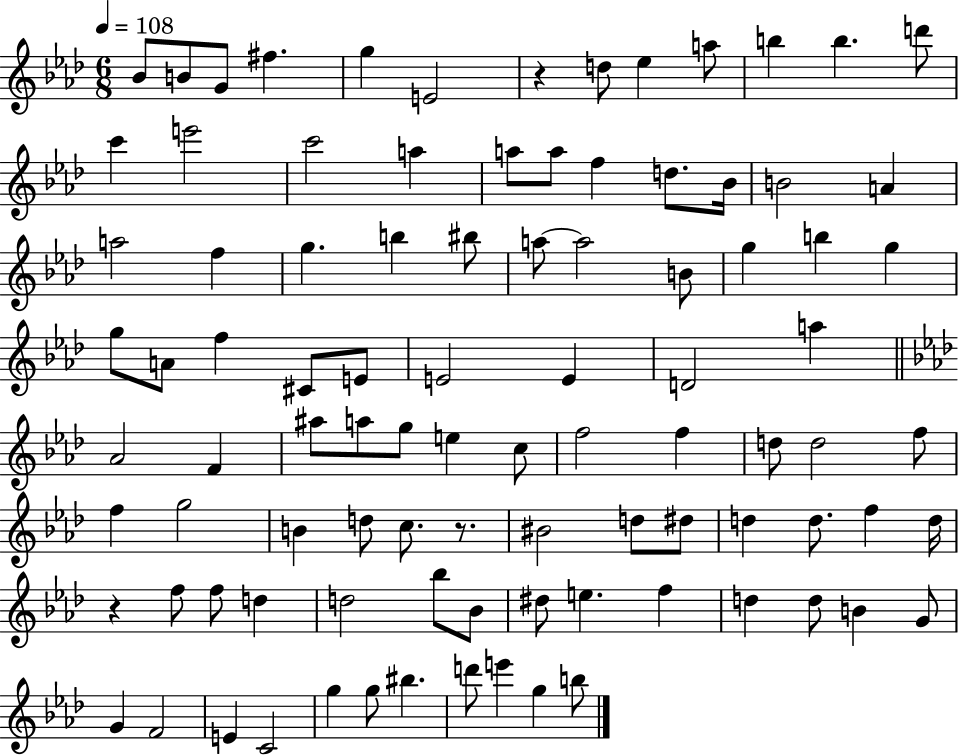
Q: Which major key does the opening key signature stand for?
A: Ab major